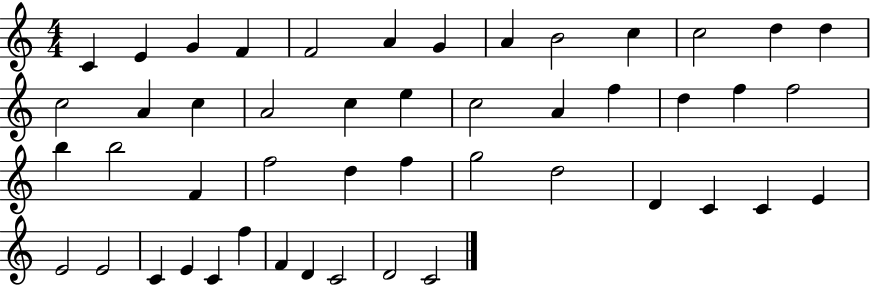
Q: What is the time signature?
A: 4/4